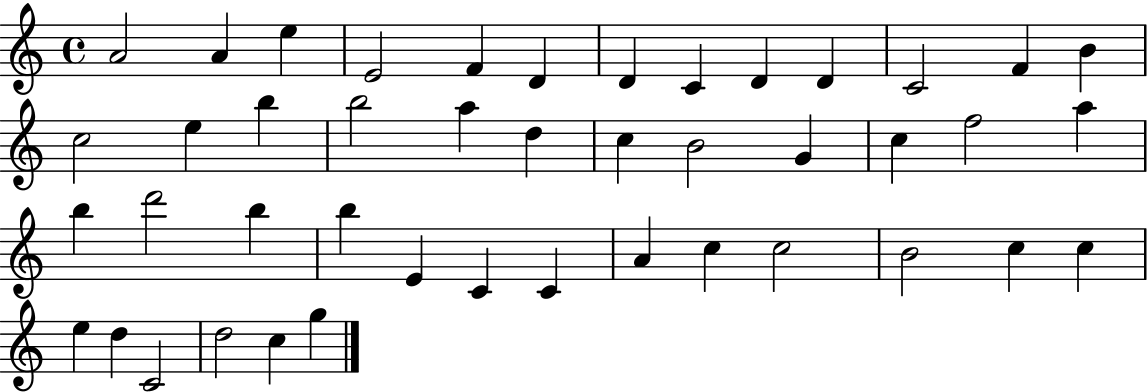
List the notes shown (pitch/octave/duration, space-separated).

A4/h A4/q E5/q E4/h F4/q D4/q D4/q C4/q D4/q D4/q C4/h F4/q B4/q C5/h E5/q B5/q B5/h A5/q D5/q C5/q B4/h G4/q C5/q F5/h A5/q B5/q D6/h B5/q B5/q E4/q C4/q C4/q A4/q C5/q C5/h B4/h C5/q C5/q E5/q D5/q C4/h D5/h C5/q G5/q